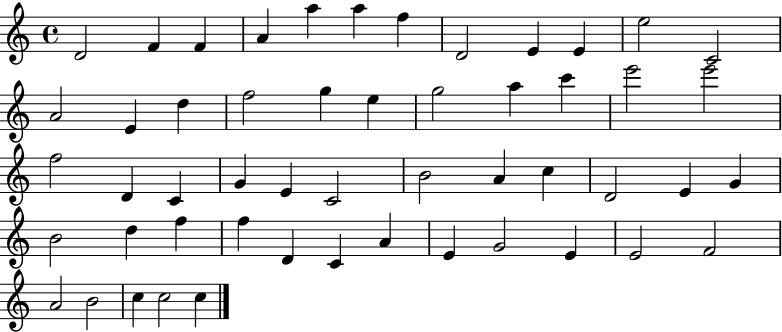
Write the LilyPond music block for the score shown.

{
  \clef treble
  \time 4/4
  \defaultTimeSignature
  \key c \major
  d'2 f'4 f'4 | a'4 a''4 a''4 f''4 | d'2 e'4 e'4 | e''2 c'2 | \break a'2 e'4 d''4 | f''2 g''4 e''4 | g''2 a''4 c'''4 | e'''2 e'''2 | \break f''2 d'4 c'4 | g'4 e'4 c'2 | b'2 a'4 c''4 | d'2 e'4 g'4 | \break b'2 d''4 f''4 | f''4 d'4 c'4 a'4 | e'4 g'2 e'4 | e'2 f'2 | \break a'2 b'2 | c''4 c''2 c''4 | \bar "|."
}